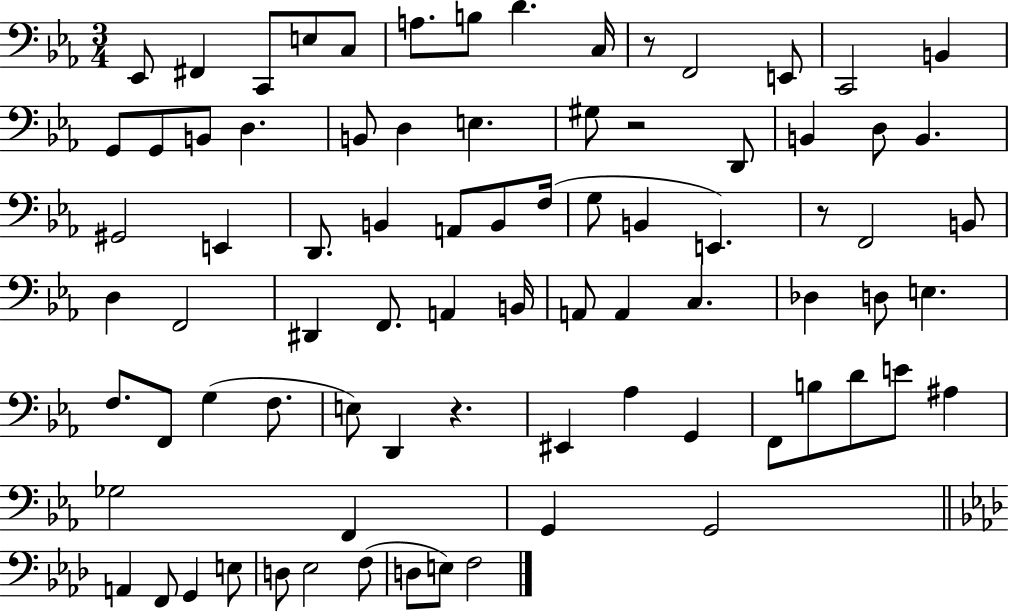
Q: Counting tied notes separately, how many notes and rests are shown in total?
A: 81